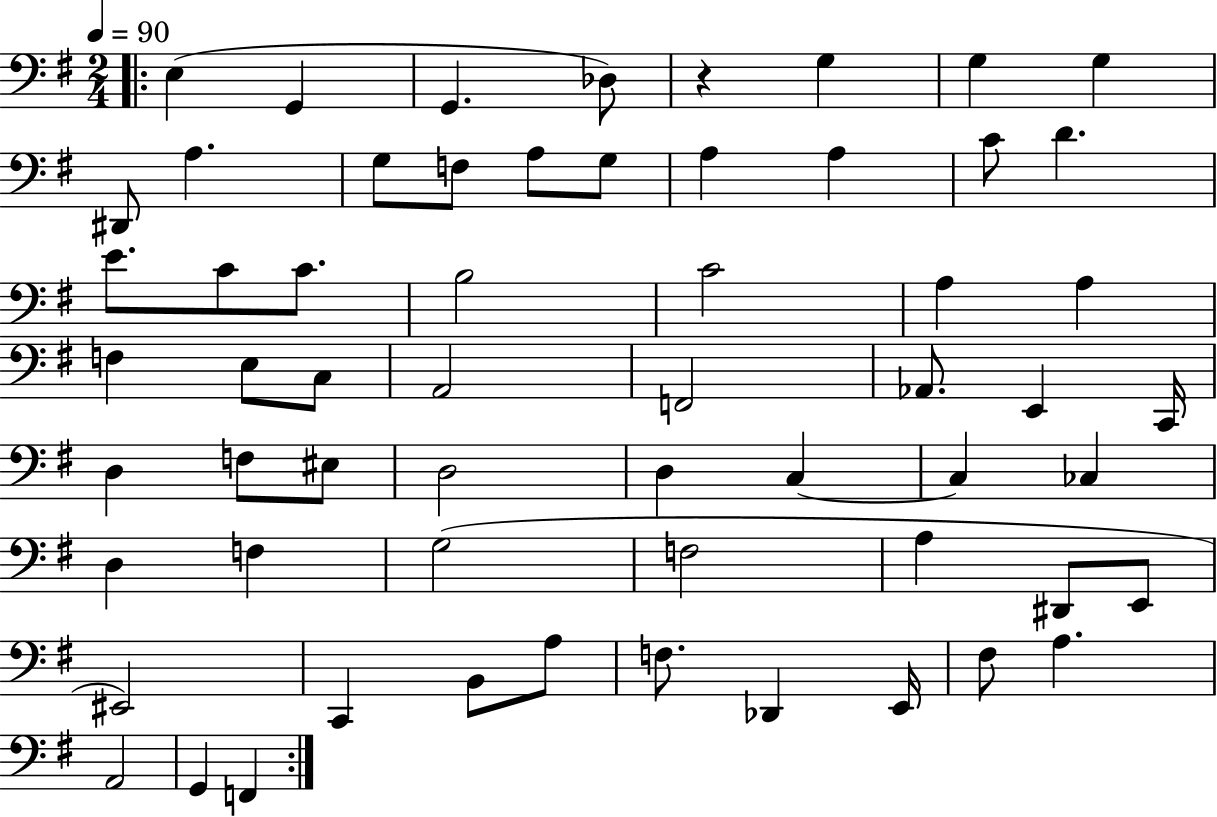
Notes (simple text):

E3/q G2/q G2/q. Db3/e R/q G3/q G3/q G3/q D#2/e A3/q. G3/e F3/e A3/e G3/e A3/q A3/q C4/e D4/q. E4/e. C4/e C4/e. B3/h C4/h A3/q A3/q F3/q E3/e C3/e A2/h F2/h Ab2/e. E2/q C2/s D3/q F3/e E#3/e D3/h D3/q C3/q C3/q Cb3/q D3/q F3/q G3/h F3/h A3/q D#2/e E2/e E#2/h C2/q B2/e A3/e F3/e. Db2/q E2/s F#3/e A3/q. A2/h G2/q F2/q